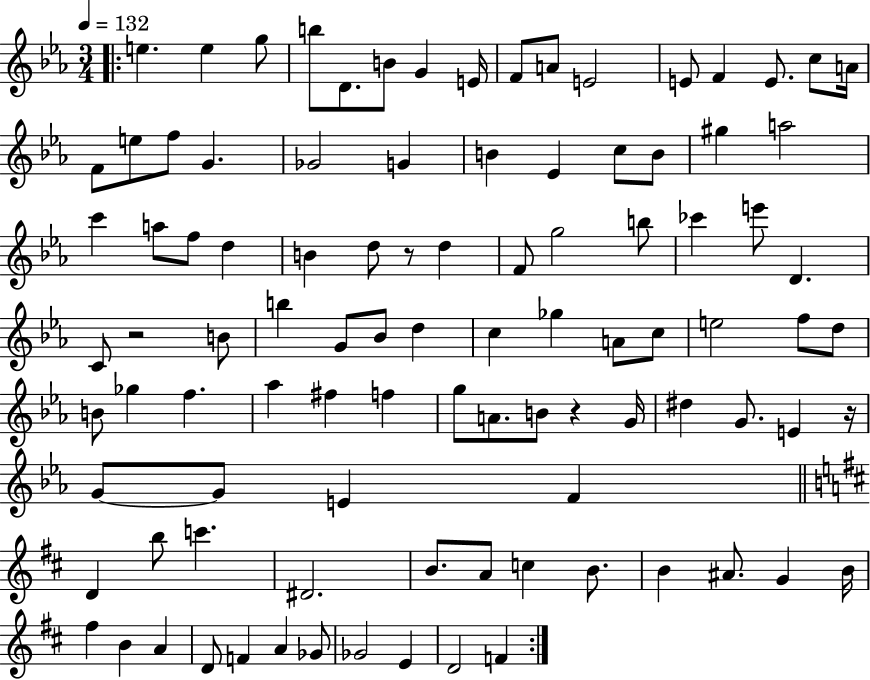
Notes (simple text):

E5/q. E5/q G5/e B5/e D4/e. B4/e G4/q E4/s F4/e A4/e E4/h E4/e F4/q E4/e. C5/e A4/s F4/e E5/e F5/e G4/q. Gb4/h G4/q B4/q Eb4/q C5/e B4/e G#5/q A5/h C6/q A5/e F5/e D5/q B4/q D5/e R/e D5/q F4/e G5/h B5/e Cb6/q E6/e D4/q. C4/e R/h B4/e B5/q G4/e Bb4/e D5/q C5/q Gb5/q A4/e C5/e E5/h F5/e D5/e B4/e Gb5/q F5/q. Ab5/q F#5/q F5/q G5/e A4/e. B4/e R/q G4/s D#5/q G4/e. E4/q R/s G4/e G4/e E4/q F4/q D4/q B5/e C6/q. D#4/h. B4/e. A4/e C5/q B4/e. B4/q A#4/e. G4/q B4/s F#5/q B4/q A4/q D4/e F4/q A4/q Gb4/e Gb4/h E4/q D4/h F4/q